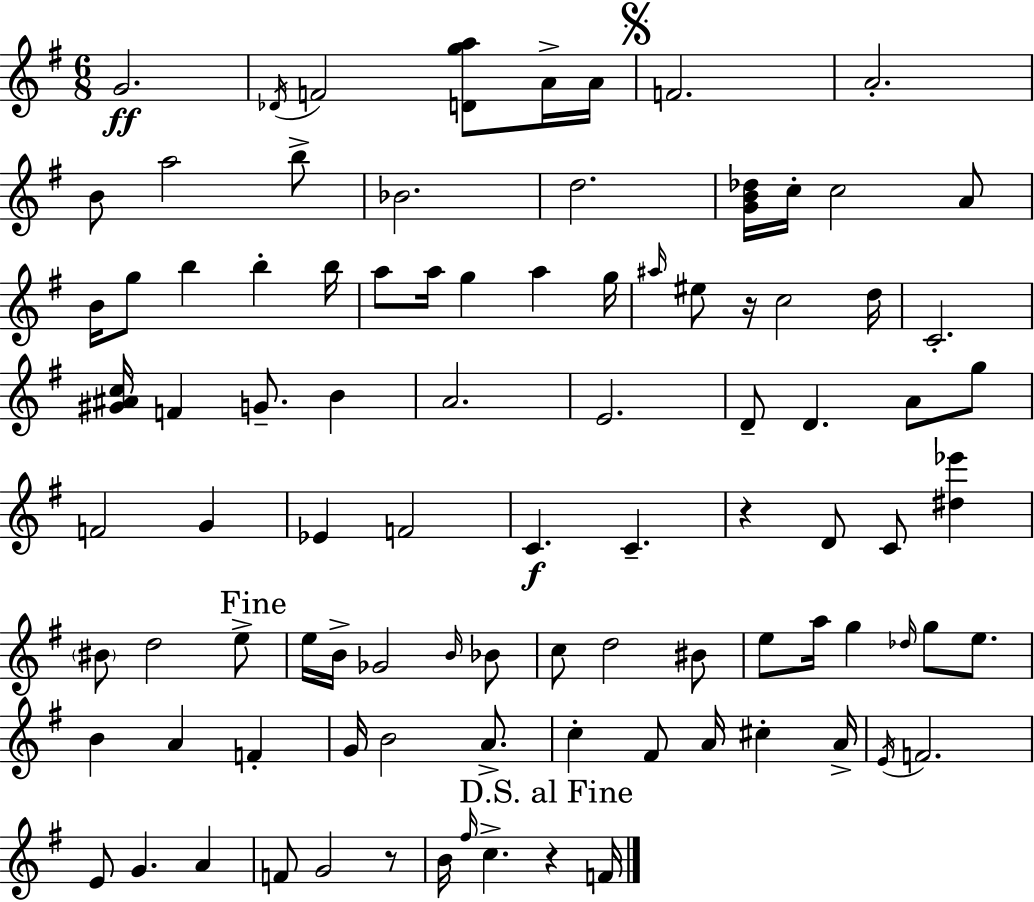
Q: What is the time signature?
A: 6/8